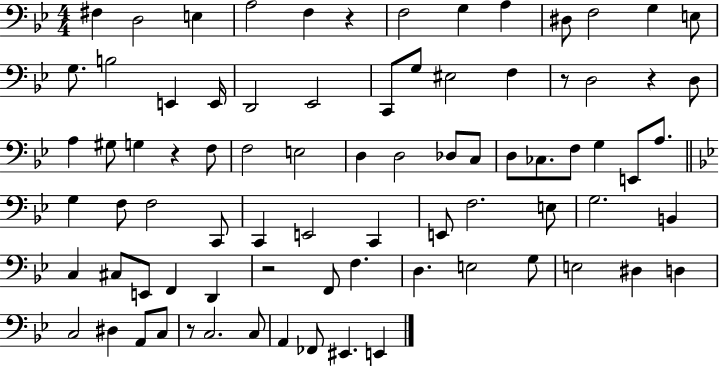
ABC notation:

X:1
T:
M:4/4
L:1/8
K:Bb clef=bass
^F,2 D,4 =E,2 | A,4 F,2 z2 | F,4 G,2 A,2 | ^D, F,4 G,2 =E, |
G,3/2 =B,4 =E,,2 =E,,/2 | D,,4 E,,4 | C,, G, ^E,4 F,2 | z D,4 z2 D, |
A,2 ^G, =G,2 z2 F, | F,4 =E,4 | D,2 D,4 _D, C, | D, _C,3/2 F, G,2 =E,, A,3/2 ||
K:Gm clef=bass
G,2 F, F,4 C,, | C,,2 =E,,4 C,,2 | =E,, F,6 =E, | G,6 =B,,2 |
C,2 ^C, =E,, F,,2 D,,2 | z4 F,, F,3 | D,3 =E,4 G, | =E,4 ^D,2 =D,2 |
C,4 ^D,2 A,, C, | z C,6 C, | A,,2 _F,, ^E,,3 =E,,2 |]